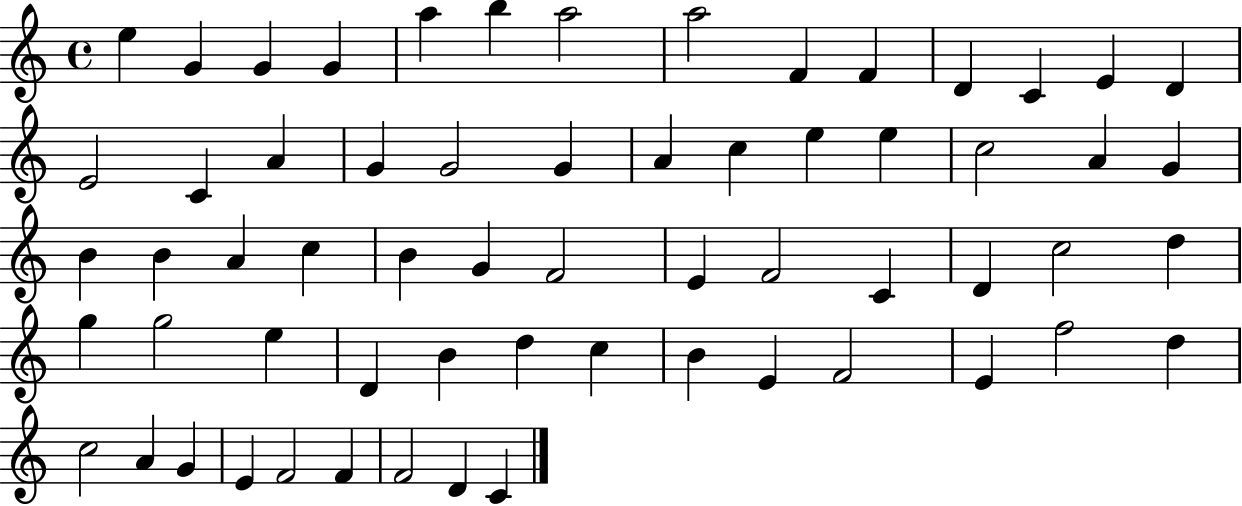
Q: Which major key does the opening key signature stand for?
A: C major